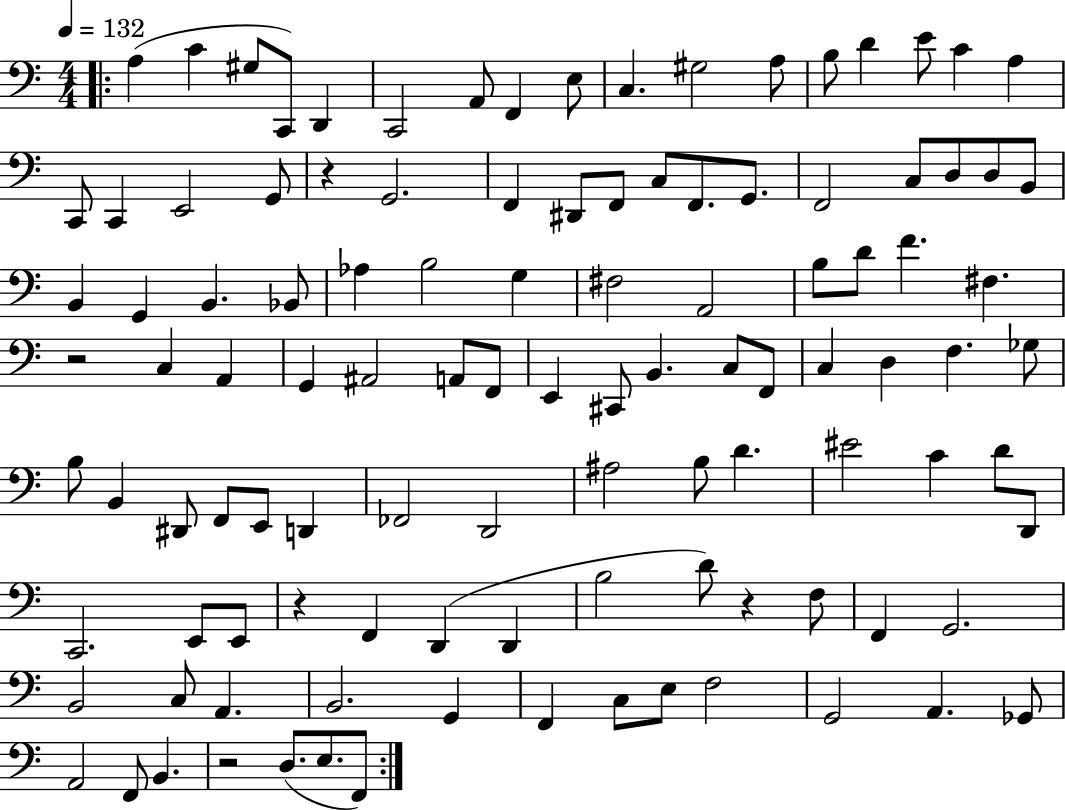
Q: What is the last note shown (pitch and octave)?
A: F2